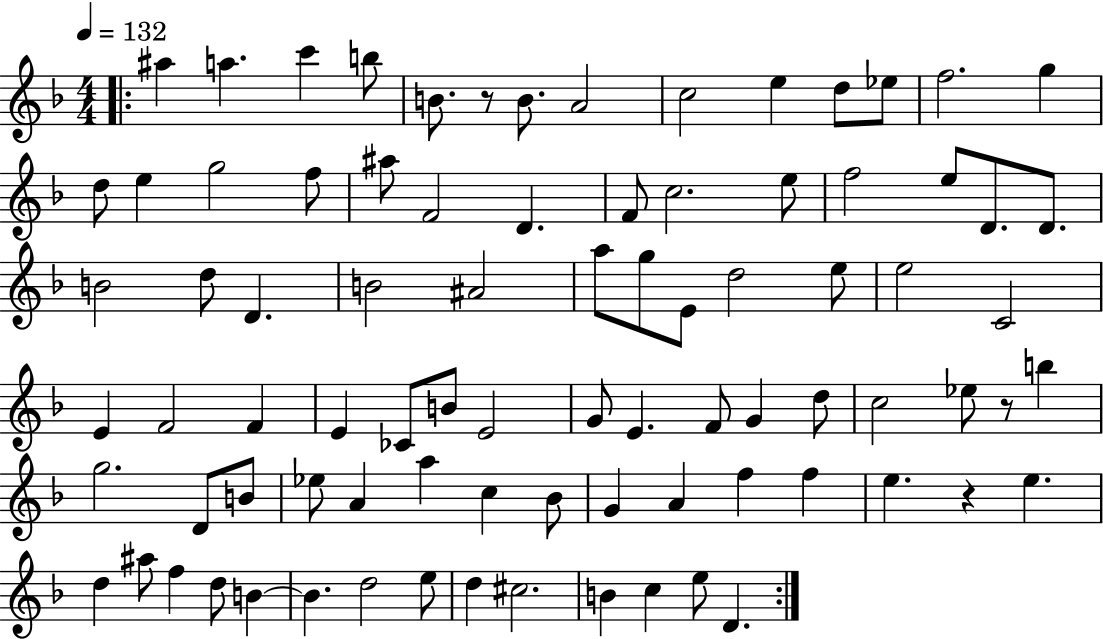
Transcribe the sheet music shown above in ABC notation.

X:1
T:
M:4/4
L:1/8
Q:1/4=132
K:F
|: ^a2 =a3 c'2 =b | =B3/2 z =B3/2 A4 | c4 e2 d _e | f6 g2 |
d e2 g4 f | ^a F4 D3 | F c6 e | f4 e D3/2 D3/2 |
=B4 d D3 | =B4 ^A4 | a g E d4 e | e4 C4 |
E2 F4 F2 | E2 _C =B E4 | G E3 F G2 d | c4 _e z =b2 |
g6 D =B | _e A2 a2 c2 B | G2 A2 f2 f2 | e3 z2 e3 |
d2 ^a f2 d =B2- | =B3 d4 e | d2 ^c6 | =B2 c2 e D3 :|